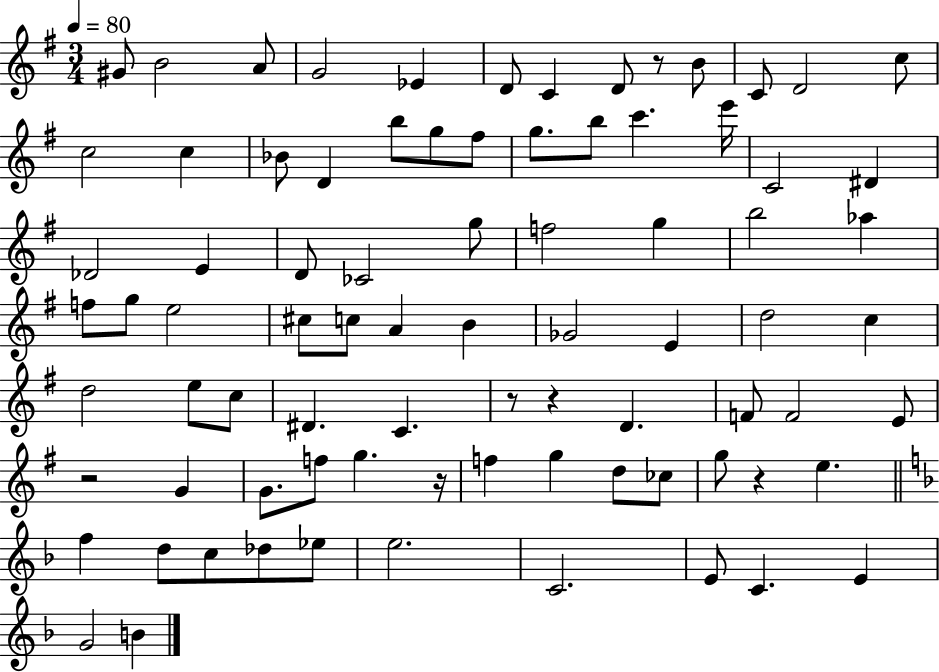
G#4/e B4/h A4/e G4/h Eb4/q D4/e C4/q D4/e R/e B4/e C4/e D4/h C5/e C5/h C5/q Bb4/e D4/q B5/e G5/e F#5/e G5/e. B5/e C6/q. E6/s C4/h D#4/q Db4/h E4/q D4/e Cb4/h G5/e F5/h G5/q B5/h Ab5/q F5/e G5/e E5/h C#5/e C5/e A4/q B4/q Gb4/h E4/q D5/h C5/q D5/h E5/e C5/e D#4/q. C4/q. R/e R/q D4/q. F4/e F4/h E4/e R/h G4/q G4/e. F5/e G5/q. R/s F5/q G5/q D5/e Cb5/e G5/e R/q E5/q. F5/q D5/e C5/e Db5/e Eb5/e E5/h. C4/h. E4/e C4/q. E4/q G4/h B4/q